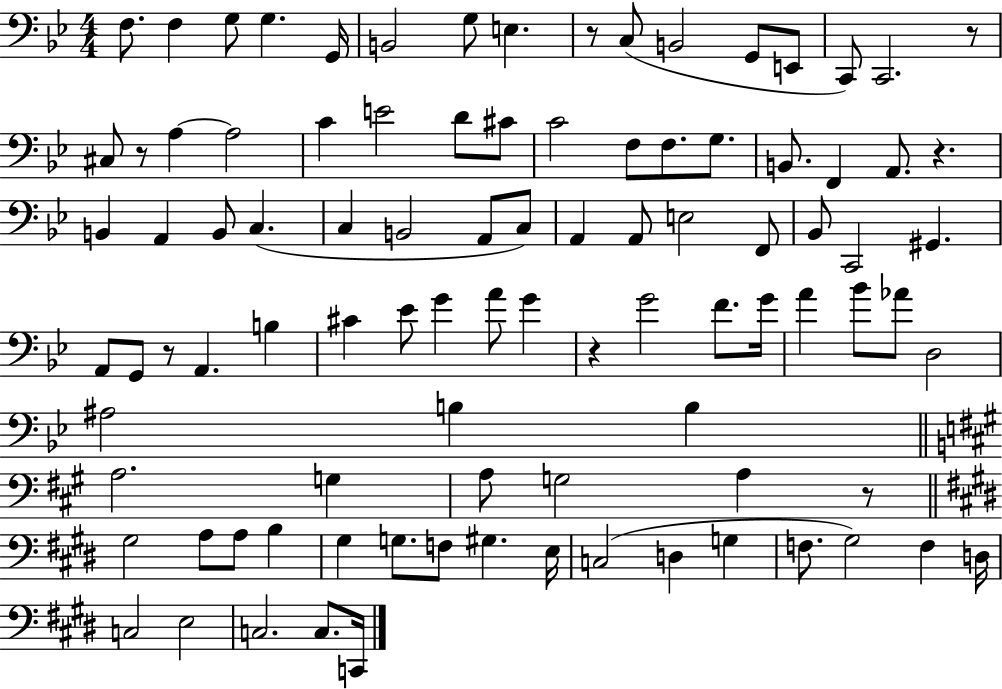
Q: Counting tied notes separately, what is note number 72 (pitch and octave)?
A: G#3